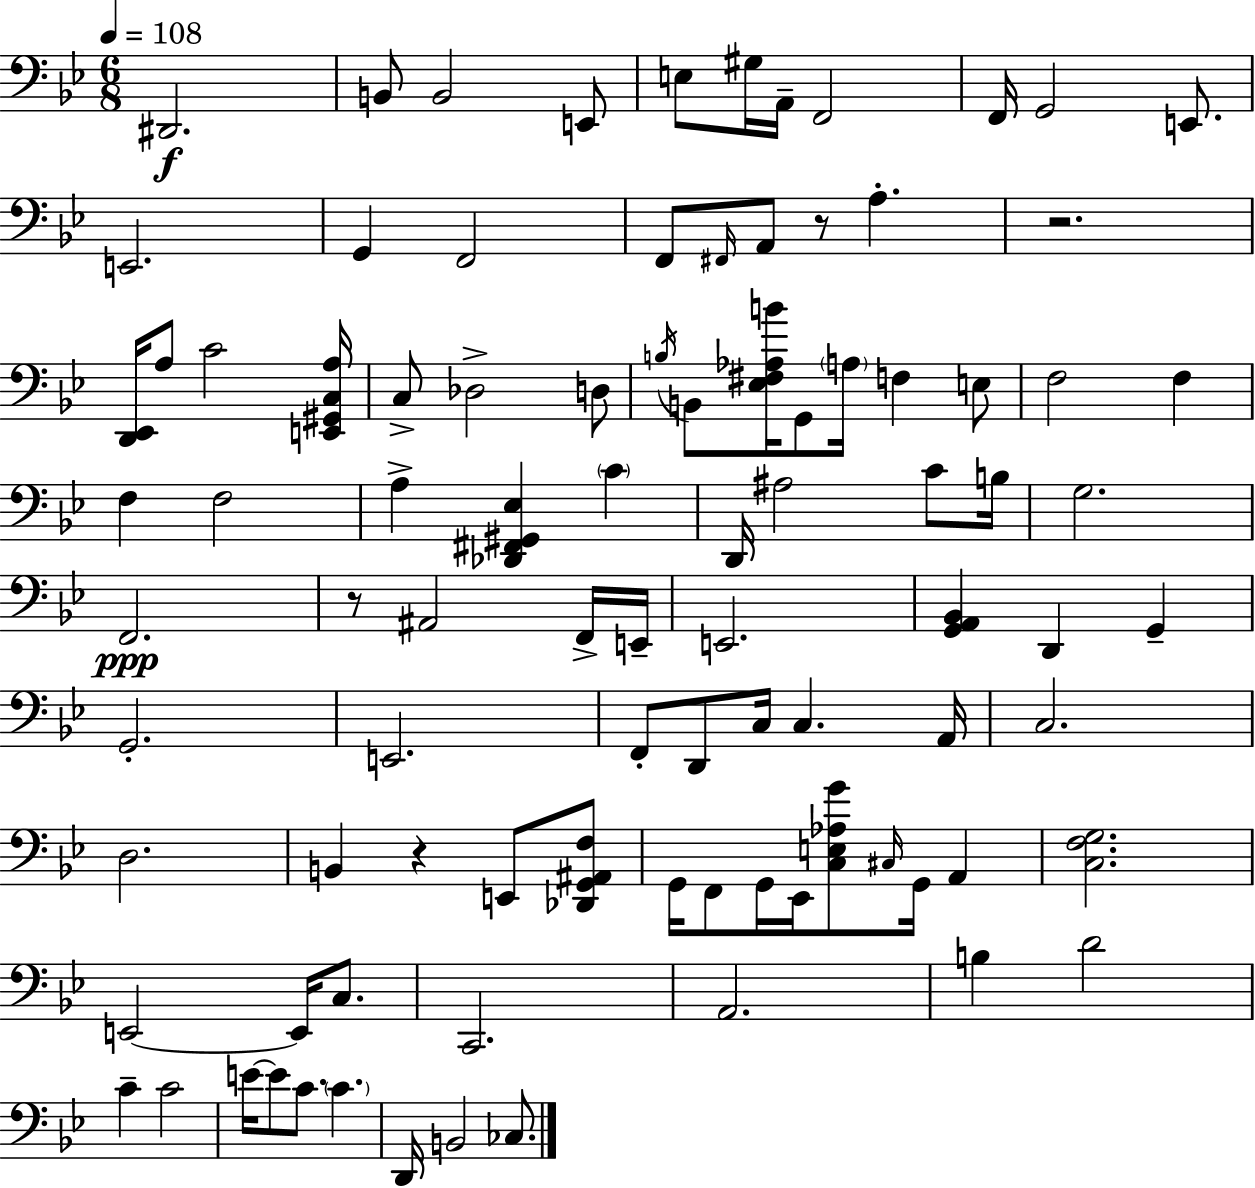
X:1
T:
M:6/8
L:1/8
Q:1/4=108
K:Gm clef=bass
!f!^D,,6 | =B,, =B,,4 =E,, | =E, ^G,/2 !tenuto!A,,/2 F,,4 | F,,/2 G,,4 =E,,3/2 |
=E,,6 | G,,2 F,,4 | F,, {^F,,/2} A,, z .A,3 | z6 |
[D,,E,,]/2 A, C4 [=E,,^G,,C,A,]/2 | !accent!C, !accent!_D,4 =D, | {/=B,/2} =B,, [E,^F,_A,=B]/2 G,, =A,/2 =F,2 =E, | F,4 F,2 |
F,2 F,4 | !accent!A,2 [_D,,^F,,^G,,E,]2 C2 | D,,/2 ^A,4 C =B,/2 | G,6 |
!ppp!F,,6 | z ^A,,4 !accent!F,,/2 !tenuto!=E,,/2 | =E,,6 | [G,,A,,B,,]2 D,,2 !tenuto!G,,2 |
.G,,6 | =E,,6 | .F,, D,, C,/2 C,3 A,,/2 | C,6 |
D,6 | =B,,2 z2 =E,, [_D,,G,,^A,,F,] | G,,/2 F,, G,,/2 E,,/2 [C,=E,_A,G] {^C,/2} G,,/2 =A,,2 | [C,F,G,]6 |
=E,,4- =E,,/2 C,3/2 | C,,6 | A,,6 | =B,2 D4 |
!tenuto!C2 C4 | =E/2- =E C3/2 C3 | D,,/2 =B,,4 _C,3/2 |]